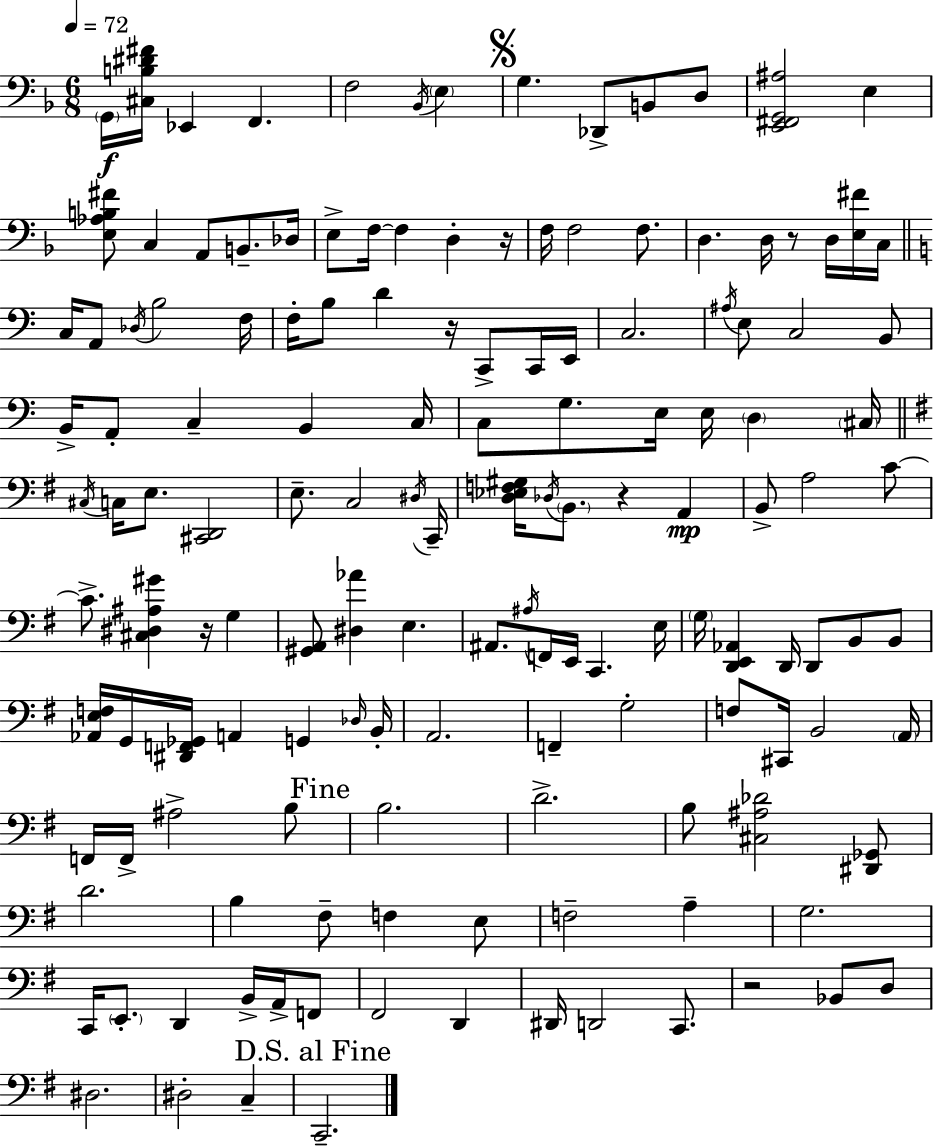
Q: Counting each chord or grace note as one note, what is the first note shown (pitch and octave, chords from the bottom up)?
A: G2